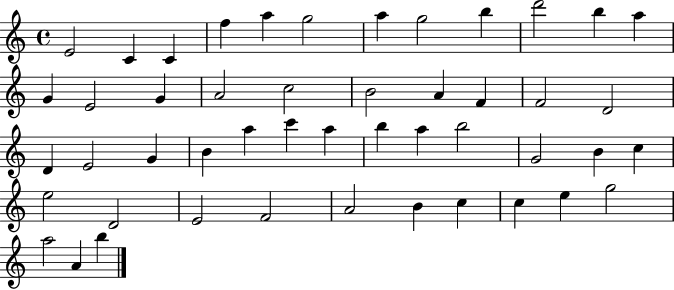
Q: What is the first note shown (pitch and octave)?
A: E4